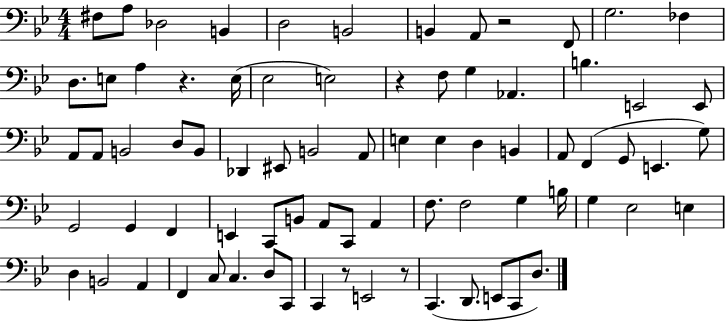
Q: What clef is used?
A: bass